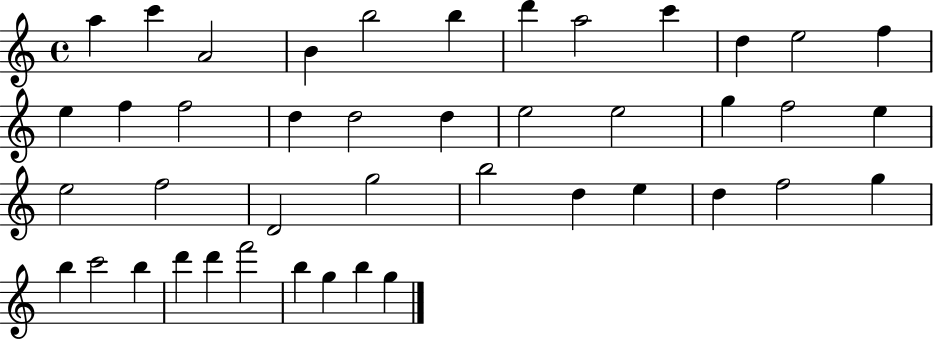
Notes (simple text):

A5/q C6/q A4/h B4/q B5/h B5/q D6/q A5/h C6/q D5/q E5/h F5/q E5/q F5/q F5/h D5/q D5/h D5/q E5/h E5/h G5/q F5/h E5/q E5/h F5/h D4/h G5/h B5/h D5/q E5/q D5/q F5/h G5/q B5/q C6/h B5/q D6/q D6/q F6/h B5/q G5/q B5/q G5/q